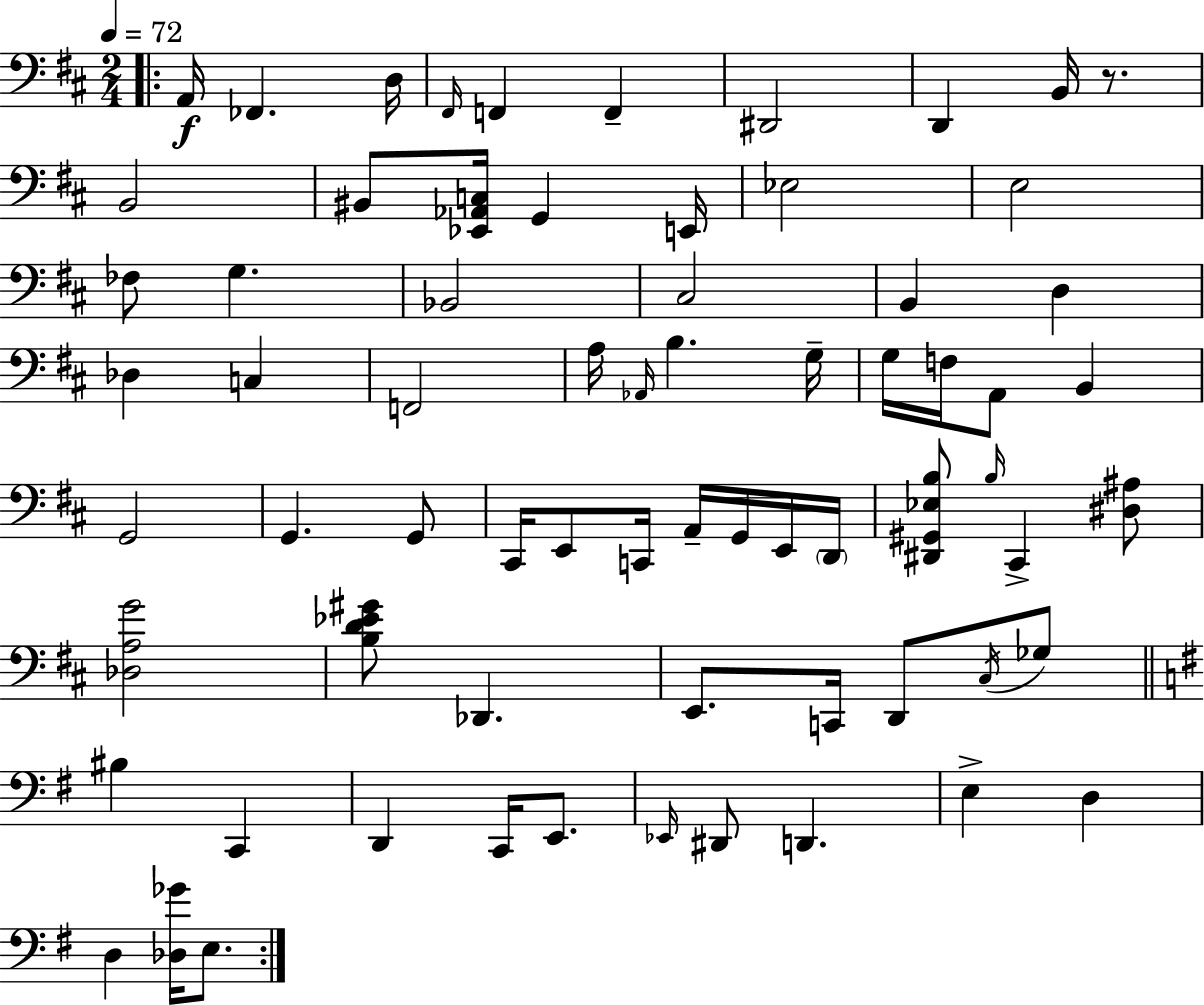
A2/s Fb2/q. D3/s {F#2/s} F2/q F2/q D#2/h D2/q B2/s R/e. B2/h B#2/e [Eb2,Ab2,C3]/s G2/q E2/s Eb3/h E3/h Fb3/e G3/q. Bb2/h C#3/h B2/q D3/q Db3/q C3/q F2/h A3/s {Ab2/s} B3/q. G3/s G3/s F3/s A2/e B2/q G2/h G2/q. G2/e C#2/s E2/e C2/s A2/s G2/s E2/s D2/s [D#2,G#2,Eb3,B3]/e {B3/s} C#2/q [D#3,A#3]/e [Db3,A3,G4]/h [B3,D4,Eb4,G#4]/e Db2/q. E2/e. C2/s D2/e {C#3/s} Gb3/e B#3/q C2/q D2/q C2/s E2/e. {Eb2/s} D#2/e D2/q. E3/q D3/q D3/q [Db3,Gb4]/s E3/e.